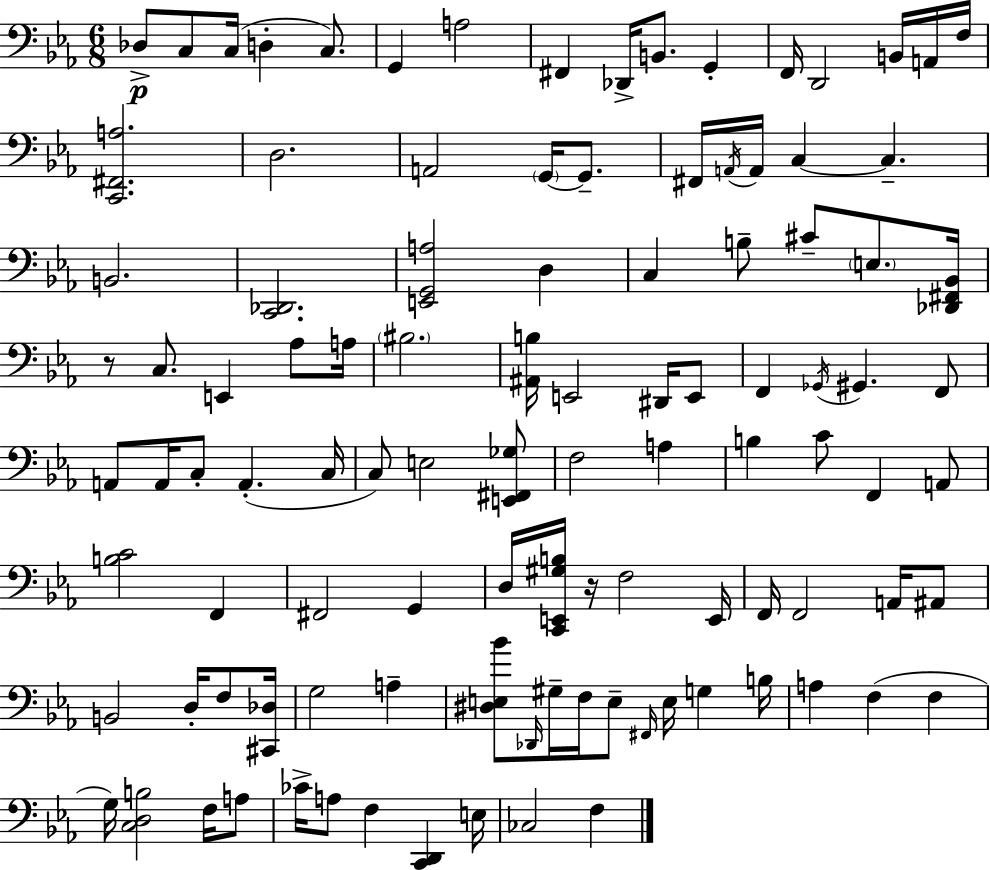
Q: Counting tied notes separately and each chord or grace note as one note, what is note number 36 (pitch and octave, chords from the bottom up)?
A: C3